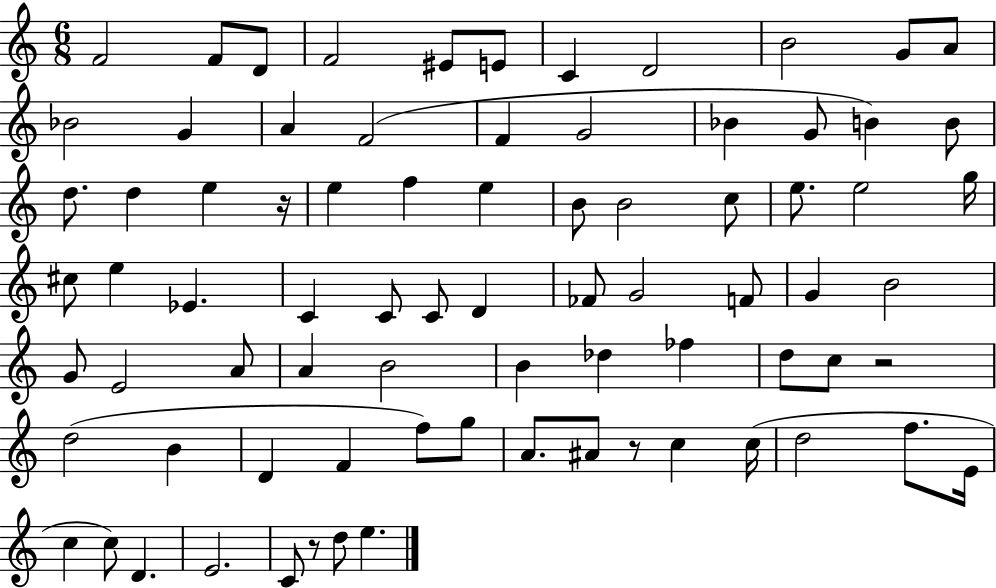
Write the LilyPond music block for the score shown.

{
  \clef treble
  \numericTimeSignature
  \time 6/8
  \key c \major
  f'2 f'8 d'8 | f'2 eis'8 e'8 | c'4 d'2 | b'2 g'8 a'8 | \break bes'2 g'4 | a'4 f'2( | f'4 g'2 | bes'4 g'8 b'4) b'8 | \break d''8. d''4 e''4 r16 | e''4 f''4 e''4 | b'8 b'2 c''8 | e''8. e''2 g''16 | \break cis''8 e''4 ees'4. | c'4 c'8 c'8 d'4 | fes'8 g'2 f'8 | g'4 b'2 | \break g'8 e'2 a'8 | a'4 b'2 | b'4 des''4 fes''4 | d''8 c''8 r2 | \break d''2( b'4 | d'4 f'4 f''8) g''8 | a'8. ais'8 r8 c''4 c''16( | d''2 f''8. e'16 | \break c''4 c''8) d'4. | e'2. | c'8 r8 d''8 e''4. | \bar "|."
}